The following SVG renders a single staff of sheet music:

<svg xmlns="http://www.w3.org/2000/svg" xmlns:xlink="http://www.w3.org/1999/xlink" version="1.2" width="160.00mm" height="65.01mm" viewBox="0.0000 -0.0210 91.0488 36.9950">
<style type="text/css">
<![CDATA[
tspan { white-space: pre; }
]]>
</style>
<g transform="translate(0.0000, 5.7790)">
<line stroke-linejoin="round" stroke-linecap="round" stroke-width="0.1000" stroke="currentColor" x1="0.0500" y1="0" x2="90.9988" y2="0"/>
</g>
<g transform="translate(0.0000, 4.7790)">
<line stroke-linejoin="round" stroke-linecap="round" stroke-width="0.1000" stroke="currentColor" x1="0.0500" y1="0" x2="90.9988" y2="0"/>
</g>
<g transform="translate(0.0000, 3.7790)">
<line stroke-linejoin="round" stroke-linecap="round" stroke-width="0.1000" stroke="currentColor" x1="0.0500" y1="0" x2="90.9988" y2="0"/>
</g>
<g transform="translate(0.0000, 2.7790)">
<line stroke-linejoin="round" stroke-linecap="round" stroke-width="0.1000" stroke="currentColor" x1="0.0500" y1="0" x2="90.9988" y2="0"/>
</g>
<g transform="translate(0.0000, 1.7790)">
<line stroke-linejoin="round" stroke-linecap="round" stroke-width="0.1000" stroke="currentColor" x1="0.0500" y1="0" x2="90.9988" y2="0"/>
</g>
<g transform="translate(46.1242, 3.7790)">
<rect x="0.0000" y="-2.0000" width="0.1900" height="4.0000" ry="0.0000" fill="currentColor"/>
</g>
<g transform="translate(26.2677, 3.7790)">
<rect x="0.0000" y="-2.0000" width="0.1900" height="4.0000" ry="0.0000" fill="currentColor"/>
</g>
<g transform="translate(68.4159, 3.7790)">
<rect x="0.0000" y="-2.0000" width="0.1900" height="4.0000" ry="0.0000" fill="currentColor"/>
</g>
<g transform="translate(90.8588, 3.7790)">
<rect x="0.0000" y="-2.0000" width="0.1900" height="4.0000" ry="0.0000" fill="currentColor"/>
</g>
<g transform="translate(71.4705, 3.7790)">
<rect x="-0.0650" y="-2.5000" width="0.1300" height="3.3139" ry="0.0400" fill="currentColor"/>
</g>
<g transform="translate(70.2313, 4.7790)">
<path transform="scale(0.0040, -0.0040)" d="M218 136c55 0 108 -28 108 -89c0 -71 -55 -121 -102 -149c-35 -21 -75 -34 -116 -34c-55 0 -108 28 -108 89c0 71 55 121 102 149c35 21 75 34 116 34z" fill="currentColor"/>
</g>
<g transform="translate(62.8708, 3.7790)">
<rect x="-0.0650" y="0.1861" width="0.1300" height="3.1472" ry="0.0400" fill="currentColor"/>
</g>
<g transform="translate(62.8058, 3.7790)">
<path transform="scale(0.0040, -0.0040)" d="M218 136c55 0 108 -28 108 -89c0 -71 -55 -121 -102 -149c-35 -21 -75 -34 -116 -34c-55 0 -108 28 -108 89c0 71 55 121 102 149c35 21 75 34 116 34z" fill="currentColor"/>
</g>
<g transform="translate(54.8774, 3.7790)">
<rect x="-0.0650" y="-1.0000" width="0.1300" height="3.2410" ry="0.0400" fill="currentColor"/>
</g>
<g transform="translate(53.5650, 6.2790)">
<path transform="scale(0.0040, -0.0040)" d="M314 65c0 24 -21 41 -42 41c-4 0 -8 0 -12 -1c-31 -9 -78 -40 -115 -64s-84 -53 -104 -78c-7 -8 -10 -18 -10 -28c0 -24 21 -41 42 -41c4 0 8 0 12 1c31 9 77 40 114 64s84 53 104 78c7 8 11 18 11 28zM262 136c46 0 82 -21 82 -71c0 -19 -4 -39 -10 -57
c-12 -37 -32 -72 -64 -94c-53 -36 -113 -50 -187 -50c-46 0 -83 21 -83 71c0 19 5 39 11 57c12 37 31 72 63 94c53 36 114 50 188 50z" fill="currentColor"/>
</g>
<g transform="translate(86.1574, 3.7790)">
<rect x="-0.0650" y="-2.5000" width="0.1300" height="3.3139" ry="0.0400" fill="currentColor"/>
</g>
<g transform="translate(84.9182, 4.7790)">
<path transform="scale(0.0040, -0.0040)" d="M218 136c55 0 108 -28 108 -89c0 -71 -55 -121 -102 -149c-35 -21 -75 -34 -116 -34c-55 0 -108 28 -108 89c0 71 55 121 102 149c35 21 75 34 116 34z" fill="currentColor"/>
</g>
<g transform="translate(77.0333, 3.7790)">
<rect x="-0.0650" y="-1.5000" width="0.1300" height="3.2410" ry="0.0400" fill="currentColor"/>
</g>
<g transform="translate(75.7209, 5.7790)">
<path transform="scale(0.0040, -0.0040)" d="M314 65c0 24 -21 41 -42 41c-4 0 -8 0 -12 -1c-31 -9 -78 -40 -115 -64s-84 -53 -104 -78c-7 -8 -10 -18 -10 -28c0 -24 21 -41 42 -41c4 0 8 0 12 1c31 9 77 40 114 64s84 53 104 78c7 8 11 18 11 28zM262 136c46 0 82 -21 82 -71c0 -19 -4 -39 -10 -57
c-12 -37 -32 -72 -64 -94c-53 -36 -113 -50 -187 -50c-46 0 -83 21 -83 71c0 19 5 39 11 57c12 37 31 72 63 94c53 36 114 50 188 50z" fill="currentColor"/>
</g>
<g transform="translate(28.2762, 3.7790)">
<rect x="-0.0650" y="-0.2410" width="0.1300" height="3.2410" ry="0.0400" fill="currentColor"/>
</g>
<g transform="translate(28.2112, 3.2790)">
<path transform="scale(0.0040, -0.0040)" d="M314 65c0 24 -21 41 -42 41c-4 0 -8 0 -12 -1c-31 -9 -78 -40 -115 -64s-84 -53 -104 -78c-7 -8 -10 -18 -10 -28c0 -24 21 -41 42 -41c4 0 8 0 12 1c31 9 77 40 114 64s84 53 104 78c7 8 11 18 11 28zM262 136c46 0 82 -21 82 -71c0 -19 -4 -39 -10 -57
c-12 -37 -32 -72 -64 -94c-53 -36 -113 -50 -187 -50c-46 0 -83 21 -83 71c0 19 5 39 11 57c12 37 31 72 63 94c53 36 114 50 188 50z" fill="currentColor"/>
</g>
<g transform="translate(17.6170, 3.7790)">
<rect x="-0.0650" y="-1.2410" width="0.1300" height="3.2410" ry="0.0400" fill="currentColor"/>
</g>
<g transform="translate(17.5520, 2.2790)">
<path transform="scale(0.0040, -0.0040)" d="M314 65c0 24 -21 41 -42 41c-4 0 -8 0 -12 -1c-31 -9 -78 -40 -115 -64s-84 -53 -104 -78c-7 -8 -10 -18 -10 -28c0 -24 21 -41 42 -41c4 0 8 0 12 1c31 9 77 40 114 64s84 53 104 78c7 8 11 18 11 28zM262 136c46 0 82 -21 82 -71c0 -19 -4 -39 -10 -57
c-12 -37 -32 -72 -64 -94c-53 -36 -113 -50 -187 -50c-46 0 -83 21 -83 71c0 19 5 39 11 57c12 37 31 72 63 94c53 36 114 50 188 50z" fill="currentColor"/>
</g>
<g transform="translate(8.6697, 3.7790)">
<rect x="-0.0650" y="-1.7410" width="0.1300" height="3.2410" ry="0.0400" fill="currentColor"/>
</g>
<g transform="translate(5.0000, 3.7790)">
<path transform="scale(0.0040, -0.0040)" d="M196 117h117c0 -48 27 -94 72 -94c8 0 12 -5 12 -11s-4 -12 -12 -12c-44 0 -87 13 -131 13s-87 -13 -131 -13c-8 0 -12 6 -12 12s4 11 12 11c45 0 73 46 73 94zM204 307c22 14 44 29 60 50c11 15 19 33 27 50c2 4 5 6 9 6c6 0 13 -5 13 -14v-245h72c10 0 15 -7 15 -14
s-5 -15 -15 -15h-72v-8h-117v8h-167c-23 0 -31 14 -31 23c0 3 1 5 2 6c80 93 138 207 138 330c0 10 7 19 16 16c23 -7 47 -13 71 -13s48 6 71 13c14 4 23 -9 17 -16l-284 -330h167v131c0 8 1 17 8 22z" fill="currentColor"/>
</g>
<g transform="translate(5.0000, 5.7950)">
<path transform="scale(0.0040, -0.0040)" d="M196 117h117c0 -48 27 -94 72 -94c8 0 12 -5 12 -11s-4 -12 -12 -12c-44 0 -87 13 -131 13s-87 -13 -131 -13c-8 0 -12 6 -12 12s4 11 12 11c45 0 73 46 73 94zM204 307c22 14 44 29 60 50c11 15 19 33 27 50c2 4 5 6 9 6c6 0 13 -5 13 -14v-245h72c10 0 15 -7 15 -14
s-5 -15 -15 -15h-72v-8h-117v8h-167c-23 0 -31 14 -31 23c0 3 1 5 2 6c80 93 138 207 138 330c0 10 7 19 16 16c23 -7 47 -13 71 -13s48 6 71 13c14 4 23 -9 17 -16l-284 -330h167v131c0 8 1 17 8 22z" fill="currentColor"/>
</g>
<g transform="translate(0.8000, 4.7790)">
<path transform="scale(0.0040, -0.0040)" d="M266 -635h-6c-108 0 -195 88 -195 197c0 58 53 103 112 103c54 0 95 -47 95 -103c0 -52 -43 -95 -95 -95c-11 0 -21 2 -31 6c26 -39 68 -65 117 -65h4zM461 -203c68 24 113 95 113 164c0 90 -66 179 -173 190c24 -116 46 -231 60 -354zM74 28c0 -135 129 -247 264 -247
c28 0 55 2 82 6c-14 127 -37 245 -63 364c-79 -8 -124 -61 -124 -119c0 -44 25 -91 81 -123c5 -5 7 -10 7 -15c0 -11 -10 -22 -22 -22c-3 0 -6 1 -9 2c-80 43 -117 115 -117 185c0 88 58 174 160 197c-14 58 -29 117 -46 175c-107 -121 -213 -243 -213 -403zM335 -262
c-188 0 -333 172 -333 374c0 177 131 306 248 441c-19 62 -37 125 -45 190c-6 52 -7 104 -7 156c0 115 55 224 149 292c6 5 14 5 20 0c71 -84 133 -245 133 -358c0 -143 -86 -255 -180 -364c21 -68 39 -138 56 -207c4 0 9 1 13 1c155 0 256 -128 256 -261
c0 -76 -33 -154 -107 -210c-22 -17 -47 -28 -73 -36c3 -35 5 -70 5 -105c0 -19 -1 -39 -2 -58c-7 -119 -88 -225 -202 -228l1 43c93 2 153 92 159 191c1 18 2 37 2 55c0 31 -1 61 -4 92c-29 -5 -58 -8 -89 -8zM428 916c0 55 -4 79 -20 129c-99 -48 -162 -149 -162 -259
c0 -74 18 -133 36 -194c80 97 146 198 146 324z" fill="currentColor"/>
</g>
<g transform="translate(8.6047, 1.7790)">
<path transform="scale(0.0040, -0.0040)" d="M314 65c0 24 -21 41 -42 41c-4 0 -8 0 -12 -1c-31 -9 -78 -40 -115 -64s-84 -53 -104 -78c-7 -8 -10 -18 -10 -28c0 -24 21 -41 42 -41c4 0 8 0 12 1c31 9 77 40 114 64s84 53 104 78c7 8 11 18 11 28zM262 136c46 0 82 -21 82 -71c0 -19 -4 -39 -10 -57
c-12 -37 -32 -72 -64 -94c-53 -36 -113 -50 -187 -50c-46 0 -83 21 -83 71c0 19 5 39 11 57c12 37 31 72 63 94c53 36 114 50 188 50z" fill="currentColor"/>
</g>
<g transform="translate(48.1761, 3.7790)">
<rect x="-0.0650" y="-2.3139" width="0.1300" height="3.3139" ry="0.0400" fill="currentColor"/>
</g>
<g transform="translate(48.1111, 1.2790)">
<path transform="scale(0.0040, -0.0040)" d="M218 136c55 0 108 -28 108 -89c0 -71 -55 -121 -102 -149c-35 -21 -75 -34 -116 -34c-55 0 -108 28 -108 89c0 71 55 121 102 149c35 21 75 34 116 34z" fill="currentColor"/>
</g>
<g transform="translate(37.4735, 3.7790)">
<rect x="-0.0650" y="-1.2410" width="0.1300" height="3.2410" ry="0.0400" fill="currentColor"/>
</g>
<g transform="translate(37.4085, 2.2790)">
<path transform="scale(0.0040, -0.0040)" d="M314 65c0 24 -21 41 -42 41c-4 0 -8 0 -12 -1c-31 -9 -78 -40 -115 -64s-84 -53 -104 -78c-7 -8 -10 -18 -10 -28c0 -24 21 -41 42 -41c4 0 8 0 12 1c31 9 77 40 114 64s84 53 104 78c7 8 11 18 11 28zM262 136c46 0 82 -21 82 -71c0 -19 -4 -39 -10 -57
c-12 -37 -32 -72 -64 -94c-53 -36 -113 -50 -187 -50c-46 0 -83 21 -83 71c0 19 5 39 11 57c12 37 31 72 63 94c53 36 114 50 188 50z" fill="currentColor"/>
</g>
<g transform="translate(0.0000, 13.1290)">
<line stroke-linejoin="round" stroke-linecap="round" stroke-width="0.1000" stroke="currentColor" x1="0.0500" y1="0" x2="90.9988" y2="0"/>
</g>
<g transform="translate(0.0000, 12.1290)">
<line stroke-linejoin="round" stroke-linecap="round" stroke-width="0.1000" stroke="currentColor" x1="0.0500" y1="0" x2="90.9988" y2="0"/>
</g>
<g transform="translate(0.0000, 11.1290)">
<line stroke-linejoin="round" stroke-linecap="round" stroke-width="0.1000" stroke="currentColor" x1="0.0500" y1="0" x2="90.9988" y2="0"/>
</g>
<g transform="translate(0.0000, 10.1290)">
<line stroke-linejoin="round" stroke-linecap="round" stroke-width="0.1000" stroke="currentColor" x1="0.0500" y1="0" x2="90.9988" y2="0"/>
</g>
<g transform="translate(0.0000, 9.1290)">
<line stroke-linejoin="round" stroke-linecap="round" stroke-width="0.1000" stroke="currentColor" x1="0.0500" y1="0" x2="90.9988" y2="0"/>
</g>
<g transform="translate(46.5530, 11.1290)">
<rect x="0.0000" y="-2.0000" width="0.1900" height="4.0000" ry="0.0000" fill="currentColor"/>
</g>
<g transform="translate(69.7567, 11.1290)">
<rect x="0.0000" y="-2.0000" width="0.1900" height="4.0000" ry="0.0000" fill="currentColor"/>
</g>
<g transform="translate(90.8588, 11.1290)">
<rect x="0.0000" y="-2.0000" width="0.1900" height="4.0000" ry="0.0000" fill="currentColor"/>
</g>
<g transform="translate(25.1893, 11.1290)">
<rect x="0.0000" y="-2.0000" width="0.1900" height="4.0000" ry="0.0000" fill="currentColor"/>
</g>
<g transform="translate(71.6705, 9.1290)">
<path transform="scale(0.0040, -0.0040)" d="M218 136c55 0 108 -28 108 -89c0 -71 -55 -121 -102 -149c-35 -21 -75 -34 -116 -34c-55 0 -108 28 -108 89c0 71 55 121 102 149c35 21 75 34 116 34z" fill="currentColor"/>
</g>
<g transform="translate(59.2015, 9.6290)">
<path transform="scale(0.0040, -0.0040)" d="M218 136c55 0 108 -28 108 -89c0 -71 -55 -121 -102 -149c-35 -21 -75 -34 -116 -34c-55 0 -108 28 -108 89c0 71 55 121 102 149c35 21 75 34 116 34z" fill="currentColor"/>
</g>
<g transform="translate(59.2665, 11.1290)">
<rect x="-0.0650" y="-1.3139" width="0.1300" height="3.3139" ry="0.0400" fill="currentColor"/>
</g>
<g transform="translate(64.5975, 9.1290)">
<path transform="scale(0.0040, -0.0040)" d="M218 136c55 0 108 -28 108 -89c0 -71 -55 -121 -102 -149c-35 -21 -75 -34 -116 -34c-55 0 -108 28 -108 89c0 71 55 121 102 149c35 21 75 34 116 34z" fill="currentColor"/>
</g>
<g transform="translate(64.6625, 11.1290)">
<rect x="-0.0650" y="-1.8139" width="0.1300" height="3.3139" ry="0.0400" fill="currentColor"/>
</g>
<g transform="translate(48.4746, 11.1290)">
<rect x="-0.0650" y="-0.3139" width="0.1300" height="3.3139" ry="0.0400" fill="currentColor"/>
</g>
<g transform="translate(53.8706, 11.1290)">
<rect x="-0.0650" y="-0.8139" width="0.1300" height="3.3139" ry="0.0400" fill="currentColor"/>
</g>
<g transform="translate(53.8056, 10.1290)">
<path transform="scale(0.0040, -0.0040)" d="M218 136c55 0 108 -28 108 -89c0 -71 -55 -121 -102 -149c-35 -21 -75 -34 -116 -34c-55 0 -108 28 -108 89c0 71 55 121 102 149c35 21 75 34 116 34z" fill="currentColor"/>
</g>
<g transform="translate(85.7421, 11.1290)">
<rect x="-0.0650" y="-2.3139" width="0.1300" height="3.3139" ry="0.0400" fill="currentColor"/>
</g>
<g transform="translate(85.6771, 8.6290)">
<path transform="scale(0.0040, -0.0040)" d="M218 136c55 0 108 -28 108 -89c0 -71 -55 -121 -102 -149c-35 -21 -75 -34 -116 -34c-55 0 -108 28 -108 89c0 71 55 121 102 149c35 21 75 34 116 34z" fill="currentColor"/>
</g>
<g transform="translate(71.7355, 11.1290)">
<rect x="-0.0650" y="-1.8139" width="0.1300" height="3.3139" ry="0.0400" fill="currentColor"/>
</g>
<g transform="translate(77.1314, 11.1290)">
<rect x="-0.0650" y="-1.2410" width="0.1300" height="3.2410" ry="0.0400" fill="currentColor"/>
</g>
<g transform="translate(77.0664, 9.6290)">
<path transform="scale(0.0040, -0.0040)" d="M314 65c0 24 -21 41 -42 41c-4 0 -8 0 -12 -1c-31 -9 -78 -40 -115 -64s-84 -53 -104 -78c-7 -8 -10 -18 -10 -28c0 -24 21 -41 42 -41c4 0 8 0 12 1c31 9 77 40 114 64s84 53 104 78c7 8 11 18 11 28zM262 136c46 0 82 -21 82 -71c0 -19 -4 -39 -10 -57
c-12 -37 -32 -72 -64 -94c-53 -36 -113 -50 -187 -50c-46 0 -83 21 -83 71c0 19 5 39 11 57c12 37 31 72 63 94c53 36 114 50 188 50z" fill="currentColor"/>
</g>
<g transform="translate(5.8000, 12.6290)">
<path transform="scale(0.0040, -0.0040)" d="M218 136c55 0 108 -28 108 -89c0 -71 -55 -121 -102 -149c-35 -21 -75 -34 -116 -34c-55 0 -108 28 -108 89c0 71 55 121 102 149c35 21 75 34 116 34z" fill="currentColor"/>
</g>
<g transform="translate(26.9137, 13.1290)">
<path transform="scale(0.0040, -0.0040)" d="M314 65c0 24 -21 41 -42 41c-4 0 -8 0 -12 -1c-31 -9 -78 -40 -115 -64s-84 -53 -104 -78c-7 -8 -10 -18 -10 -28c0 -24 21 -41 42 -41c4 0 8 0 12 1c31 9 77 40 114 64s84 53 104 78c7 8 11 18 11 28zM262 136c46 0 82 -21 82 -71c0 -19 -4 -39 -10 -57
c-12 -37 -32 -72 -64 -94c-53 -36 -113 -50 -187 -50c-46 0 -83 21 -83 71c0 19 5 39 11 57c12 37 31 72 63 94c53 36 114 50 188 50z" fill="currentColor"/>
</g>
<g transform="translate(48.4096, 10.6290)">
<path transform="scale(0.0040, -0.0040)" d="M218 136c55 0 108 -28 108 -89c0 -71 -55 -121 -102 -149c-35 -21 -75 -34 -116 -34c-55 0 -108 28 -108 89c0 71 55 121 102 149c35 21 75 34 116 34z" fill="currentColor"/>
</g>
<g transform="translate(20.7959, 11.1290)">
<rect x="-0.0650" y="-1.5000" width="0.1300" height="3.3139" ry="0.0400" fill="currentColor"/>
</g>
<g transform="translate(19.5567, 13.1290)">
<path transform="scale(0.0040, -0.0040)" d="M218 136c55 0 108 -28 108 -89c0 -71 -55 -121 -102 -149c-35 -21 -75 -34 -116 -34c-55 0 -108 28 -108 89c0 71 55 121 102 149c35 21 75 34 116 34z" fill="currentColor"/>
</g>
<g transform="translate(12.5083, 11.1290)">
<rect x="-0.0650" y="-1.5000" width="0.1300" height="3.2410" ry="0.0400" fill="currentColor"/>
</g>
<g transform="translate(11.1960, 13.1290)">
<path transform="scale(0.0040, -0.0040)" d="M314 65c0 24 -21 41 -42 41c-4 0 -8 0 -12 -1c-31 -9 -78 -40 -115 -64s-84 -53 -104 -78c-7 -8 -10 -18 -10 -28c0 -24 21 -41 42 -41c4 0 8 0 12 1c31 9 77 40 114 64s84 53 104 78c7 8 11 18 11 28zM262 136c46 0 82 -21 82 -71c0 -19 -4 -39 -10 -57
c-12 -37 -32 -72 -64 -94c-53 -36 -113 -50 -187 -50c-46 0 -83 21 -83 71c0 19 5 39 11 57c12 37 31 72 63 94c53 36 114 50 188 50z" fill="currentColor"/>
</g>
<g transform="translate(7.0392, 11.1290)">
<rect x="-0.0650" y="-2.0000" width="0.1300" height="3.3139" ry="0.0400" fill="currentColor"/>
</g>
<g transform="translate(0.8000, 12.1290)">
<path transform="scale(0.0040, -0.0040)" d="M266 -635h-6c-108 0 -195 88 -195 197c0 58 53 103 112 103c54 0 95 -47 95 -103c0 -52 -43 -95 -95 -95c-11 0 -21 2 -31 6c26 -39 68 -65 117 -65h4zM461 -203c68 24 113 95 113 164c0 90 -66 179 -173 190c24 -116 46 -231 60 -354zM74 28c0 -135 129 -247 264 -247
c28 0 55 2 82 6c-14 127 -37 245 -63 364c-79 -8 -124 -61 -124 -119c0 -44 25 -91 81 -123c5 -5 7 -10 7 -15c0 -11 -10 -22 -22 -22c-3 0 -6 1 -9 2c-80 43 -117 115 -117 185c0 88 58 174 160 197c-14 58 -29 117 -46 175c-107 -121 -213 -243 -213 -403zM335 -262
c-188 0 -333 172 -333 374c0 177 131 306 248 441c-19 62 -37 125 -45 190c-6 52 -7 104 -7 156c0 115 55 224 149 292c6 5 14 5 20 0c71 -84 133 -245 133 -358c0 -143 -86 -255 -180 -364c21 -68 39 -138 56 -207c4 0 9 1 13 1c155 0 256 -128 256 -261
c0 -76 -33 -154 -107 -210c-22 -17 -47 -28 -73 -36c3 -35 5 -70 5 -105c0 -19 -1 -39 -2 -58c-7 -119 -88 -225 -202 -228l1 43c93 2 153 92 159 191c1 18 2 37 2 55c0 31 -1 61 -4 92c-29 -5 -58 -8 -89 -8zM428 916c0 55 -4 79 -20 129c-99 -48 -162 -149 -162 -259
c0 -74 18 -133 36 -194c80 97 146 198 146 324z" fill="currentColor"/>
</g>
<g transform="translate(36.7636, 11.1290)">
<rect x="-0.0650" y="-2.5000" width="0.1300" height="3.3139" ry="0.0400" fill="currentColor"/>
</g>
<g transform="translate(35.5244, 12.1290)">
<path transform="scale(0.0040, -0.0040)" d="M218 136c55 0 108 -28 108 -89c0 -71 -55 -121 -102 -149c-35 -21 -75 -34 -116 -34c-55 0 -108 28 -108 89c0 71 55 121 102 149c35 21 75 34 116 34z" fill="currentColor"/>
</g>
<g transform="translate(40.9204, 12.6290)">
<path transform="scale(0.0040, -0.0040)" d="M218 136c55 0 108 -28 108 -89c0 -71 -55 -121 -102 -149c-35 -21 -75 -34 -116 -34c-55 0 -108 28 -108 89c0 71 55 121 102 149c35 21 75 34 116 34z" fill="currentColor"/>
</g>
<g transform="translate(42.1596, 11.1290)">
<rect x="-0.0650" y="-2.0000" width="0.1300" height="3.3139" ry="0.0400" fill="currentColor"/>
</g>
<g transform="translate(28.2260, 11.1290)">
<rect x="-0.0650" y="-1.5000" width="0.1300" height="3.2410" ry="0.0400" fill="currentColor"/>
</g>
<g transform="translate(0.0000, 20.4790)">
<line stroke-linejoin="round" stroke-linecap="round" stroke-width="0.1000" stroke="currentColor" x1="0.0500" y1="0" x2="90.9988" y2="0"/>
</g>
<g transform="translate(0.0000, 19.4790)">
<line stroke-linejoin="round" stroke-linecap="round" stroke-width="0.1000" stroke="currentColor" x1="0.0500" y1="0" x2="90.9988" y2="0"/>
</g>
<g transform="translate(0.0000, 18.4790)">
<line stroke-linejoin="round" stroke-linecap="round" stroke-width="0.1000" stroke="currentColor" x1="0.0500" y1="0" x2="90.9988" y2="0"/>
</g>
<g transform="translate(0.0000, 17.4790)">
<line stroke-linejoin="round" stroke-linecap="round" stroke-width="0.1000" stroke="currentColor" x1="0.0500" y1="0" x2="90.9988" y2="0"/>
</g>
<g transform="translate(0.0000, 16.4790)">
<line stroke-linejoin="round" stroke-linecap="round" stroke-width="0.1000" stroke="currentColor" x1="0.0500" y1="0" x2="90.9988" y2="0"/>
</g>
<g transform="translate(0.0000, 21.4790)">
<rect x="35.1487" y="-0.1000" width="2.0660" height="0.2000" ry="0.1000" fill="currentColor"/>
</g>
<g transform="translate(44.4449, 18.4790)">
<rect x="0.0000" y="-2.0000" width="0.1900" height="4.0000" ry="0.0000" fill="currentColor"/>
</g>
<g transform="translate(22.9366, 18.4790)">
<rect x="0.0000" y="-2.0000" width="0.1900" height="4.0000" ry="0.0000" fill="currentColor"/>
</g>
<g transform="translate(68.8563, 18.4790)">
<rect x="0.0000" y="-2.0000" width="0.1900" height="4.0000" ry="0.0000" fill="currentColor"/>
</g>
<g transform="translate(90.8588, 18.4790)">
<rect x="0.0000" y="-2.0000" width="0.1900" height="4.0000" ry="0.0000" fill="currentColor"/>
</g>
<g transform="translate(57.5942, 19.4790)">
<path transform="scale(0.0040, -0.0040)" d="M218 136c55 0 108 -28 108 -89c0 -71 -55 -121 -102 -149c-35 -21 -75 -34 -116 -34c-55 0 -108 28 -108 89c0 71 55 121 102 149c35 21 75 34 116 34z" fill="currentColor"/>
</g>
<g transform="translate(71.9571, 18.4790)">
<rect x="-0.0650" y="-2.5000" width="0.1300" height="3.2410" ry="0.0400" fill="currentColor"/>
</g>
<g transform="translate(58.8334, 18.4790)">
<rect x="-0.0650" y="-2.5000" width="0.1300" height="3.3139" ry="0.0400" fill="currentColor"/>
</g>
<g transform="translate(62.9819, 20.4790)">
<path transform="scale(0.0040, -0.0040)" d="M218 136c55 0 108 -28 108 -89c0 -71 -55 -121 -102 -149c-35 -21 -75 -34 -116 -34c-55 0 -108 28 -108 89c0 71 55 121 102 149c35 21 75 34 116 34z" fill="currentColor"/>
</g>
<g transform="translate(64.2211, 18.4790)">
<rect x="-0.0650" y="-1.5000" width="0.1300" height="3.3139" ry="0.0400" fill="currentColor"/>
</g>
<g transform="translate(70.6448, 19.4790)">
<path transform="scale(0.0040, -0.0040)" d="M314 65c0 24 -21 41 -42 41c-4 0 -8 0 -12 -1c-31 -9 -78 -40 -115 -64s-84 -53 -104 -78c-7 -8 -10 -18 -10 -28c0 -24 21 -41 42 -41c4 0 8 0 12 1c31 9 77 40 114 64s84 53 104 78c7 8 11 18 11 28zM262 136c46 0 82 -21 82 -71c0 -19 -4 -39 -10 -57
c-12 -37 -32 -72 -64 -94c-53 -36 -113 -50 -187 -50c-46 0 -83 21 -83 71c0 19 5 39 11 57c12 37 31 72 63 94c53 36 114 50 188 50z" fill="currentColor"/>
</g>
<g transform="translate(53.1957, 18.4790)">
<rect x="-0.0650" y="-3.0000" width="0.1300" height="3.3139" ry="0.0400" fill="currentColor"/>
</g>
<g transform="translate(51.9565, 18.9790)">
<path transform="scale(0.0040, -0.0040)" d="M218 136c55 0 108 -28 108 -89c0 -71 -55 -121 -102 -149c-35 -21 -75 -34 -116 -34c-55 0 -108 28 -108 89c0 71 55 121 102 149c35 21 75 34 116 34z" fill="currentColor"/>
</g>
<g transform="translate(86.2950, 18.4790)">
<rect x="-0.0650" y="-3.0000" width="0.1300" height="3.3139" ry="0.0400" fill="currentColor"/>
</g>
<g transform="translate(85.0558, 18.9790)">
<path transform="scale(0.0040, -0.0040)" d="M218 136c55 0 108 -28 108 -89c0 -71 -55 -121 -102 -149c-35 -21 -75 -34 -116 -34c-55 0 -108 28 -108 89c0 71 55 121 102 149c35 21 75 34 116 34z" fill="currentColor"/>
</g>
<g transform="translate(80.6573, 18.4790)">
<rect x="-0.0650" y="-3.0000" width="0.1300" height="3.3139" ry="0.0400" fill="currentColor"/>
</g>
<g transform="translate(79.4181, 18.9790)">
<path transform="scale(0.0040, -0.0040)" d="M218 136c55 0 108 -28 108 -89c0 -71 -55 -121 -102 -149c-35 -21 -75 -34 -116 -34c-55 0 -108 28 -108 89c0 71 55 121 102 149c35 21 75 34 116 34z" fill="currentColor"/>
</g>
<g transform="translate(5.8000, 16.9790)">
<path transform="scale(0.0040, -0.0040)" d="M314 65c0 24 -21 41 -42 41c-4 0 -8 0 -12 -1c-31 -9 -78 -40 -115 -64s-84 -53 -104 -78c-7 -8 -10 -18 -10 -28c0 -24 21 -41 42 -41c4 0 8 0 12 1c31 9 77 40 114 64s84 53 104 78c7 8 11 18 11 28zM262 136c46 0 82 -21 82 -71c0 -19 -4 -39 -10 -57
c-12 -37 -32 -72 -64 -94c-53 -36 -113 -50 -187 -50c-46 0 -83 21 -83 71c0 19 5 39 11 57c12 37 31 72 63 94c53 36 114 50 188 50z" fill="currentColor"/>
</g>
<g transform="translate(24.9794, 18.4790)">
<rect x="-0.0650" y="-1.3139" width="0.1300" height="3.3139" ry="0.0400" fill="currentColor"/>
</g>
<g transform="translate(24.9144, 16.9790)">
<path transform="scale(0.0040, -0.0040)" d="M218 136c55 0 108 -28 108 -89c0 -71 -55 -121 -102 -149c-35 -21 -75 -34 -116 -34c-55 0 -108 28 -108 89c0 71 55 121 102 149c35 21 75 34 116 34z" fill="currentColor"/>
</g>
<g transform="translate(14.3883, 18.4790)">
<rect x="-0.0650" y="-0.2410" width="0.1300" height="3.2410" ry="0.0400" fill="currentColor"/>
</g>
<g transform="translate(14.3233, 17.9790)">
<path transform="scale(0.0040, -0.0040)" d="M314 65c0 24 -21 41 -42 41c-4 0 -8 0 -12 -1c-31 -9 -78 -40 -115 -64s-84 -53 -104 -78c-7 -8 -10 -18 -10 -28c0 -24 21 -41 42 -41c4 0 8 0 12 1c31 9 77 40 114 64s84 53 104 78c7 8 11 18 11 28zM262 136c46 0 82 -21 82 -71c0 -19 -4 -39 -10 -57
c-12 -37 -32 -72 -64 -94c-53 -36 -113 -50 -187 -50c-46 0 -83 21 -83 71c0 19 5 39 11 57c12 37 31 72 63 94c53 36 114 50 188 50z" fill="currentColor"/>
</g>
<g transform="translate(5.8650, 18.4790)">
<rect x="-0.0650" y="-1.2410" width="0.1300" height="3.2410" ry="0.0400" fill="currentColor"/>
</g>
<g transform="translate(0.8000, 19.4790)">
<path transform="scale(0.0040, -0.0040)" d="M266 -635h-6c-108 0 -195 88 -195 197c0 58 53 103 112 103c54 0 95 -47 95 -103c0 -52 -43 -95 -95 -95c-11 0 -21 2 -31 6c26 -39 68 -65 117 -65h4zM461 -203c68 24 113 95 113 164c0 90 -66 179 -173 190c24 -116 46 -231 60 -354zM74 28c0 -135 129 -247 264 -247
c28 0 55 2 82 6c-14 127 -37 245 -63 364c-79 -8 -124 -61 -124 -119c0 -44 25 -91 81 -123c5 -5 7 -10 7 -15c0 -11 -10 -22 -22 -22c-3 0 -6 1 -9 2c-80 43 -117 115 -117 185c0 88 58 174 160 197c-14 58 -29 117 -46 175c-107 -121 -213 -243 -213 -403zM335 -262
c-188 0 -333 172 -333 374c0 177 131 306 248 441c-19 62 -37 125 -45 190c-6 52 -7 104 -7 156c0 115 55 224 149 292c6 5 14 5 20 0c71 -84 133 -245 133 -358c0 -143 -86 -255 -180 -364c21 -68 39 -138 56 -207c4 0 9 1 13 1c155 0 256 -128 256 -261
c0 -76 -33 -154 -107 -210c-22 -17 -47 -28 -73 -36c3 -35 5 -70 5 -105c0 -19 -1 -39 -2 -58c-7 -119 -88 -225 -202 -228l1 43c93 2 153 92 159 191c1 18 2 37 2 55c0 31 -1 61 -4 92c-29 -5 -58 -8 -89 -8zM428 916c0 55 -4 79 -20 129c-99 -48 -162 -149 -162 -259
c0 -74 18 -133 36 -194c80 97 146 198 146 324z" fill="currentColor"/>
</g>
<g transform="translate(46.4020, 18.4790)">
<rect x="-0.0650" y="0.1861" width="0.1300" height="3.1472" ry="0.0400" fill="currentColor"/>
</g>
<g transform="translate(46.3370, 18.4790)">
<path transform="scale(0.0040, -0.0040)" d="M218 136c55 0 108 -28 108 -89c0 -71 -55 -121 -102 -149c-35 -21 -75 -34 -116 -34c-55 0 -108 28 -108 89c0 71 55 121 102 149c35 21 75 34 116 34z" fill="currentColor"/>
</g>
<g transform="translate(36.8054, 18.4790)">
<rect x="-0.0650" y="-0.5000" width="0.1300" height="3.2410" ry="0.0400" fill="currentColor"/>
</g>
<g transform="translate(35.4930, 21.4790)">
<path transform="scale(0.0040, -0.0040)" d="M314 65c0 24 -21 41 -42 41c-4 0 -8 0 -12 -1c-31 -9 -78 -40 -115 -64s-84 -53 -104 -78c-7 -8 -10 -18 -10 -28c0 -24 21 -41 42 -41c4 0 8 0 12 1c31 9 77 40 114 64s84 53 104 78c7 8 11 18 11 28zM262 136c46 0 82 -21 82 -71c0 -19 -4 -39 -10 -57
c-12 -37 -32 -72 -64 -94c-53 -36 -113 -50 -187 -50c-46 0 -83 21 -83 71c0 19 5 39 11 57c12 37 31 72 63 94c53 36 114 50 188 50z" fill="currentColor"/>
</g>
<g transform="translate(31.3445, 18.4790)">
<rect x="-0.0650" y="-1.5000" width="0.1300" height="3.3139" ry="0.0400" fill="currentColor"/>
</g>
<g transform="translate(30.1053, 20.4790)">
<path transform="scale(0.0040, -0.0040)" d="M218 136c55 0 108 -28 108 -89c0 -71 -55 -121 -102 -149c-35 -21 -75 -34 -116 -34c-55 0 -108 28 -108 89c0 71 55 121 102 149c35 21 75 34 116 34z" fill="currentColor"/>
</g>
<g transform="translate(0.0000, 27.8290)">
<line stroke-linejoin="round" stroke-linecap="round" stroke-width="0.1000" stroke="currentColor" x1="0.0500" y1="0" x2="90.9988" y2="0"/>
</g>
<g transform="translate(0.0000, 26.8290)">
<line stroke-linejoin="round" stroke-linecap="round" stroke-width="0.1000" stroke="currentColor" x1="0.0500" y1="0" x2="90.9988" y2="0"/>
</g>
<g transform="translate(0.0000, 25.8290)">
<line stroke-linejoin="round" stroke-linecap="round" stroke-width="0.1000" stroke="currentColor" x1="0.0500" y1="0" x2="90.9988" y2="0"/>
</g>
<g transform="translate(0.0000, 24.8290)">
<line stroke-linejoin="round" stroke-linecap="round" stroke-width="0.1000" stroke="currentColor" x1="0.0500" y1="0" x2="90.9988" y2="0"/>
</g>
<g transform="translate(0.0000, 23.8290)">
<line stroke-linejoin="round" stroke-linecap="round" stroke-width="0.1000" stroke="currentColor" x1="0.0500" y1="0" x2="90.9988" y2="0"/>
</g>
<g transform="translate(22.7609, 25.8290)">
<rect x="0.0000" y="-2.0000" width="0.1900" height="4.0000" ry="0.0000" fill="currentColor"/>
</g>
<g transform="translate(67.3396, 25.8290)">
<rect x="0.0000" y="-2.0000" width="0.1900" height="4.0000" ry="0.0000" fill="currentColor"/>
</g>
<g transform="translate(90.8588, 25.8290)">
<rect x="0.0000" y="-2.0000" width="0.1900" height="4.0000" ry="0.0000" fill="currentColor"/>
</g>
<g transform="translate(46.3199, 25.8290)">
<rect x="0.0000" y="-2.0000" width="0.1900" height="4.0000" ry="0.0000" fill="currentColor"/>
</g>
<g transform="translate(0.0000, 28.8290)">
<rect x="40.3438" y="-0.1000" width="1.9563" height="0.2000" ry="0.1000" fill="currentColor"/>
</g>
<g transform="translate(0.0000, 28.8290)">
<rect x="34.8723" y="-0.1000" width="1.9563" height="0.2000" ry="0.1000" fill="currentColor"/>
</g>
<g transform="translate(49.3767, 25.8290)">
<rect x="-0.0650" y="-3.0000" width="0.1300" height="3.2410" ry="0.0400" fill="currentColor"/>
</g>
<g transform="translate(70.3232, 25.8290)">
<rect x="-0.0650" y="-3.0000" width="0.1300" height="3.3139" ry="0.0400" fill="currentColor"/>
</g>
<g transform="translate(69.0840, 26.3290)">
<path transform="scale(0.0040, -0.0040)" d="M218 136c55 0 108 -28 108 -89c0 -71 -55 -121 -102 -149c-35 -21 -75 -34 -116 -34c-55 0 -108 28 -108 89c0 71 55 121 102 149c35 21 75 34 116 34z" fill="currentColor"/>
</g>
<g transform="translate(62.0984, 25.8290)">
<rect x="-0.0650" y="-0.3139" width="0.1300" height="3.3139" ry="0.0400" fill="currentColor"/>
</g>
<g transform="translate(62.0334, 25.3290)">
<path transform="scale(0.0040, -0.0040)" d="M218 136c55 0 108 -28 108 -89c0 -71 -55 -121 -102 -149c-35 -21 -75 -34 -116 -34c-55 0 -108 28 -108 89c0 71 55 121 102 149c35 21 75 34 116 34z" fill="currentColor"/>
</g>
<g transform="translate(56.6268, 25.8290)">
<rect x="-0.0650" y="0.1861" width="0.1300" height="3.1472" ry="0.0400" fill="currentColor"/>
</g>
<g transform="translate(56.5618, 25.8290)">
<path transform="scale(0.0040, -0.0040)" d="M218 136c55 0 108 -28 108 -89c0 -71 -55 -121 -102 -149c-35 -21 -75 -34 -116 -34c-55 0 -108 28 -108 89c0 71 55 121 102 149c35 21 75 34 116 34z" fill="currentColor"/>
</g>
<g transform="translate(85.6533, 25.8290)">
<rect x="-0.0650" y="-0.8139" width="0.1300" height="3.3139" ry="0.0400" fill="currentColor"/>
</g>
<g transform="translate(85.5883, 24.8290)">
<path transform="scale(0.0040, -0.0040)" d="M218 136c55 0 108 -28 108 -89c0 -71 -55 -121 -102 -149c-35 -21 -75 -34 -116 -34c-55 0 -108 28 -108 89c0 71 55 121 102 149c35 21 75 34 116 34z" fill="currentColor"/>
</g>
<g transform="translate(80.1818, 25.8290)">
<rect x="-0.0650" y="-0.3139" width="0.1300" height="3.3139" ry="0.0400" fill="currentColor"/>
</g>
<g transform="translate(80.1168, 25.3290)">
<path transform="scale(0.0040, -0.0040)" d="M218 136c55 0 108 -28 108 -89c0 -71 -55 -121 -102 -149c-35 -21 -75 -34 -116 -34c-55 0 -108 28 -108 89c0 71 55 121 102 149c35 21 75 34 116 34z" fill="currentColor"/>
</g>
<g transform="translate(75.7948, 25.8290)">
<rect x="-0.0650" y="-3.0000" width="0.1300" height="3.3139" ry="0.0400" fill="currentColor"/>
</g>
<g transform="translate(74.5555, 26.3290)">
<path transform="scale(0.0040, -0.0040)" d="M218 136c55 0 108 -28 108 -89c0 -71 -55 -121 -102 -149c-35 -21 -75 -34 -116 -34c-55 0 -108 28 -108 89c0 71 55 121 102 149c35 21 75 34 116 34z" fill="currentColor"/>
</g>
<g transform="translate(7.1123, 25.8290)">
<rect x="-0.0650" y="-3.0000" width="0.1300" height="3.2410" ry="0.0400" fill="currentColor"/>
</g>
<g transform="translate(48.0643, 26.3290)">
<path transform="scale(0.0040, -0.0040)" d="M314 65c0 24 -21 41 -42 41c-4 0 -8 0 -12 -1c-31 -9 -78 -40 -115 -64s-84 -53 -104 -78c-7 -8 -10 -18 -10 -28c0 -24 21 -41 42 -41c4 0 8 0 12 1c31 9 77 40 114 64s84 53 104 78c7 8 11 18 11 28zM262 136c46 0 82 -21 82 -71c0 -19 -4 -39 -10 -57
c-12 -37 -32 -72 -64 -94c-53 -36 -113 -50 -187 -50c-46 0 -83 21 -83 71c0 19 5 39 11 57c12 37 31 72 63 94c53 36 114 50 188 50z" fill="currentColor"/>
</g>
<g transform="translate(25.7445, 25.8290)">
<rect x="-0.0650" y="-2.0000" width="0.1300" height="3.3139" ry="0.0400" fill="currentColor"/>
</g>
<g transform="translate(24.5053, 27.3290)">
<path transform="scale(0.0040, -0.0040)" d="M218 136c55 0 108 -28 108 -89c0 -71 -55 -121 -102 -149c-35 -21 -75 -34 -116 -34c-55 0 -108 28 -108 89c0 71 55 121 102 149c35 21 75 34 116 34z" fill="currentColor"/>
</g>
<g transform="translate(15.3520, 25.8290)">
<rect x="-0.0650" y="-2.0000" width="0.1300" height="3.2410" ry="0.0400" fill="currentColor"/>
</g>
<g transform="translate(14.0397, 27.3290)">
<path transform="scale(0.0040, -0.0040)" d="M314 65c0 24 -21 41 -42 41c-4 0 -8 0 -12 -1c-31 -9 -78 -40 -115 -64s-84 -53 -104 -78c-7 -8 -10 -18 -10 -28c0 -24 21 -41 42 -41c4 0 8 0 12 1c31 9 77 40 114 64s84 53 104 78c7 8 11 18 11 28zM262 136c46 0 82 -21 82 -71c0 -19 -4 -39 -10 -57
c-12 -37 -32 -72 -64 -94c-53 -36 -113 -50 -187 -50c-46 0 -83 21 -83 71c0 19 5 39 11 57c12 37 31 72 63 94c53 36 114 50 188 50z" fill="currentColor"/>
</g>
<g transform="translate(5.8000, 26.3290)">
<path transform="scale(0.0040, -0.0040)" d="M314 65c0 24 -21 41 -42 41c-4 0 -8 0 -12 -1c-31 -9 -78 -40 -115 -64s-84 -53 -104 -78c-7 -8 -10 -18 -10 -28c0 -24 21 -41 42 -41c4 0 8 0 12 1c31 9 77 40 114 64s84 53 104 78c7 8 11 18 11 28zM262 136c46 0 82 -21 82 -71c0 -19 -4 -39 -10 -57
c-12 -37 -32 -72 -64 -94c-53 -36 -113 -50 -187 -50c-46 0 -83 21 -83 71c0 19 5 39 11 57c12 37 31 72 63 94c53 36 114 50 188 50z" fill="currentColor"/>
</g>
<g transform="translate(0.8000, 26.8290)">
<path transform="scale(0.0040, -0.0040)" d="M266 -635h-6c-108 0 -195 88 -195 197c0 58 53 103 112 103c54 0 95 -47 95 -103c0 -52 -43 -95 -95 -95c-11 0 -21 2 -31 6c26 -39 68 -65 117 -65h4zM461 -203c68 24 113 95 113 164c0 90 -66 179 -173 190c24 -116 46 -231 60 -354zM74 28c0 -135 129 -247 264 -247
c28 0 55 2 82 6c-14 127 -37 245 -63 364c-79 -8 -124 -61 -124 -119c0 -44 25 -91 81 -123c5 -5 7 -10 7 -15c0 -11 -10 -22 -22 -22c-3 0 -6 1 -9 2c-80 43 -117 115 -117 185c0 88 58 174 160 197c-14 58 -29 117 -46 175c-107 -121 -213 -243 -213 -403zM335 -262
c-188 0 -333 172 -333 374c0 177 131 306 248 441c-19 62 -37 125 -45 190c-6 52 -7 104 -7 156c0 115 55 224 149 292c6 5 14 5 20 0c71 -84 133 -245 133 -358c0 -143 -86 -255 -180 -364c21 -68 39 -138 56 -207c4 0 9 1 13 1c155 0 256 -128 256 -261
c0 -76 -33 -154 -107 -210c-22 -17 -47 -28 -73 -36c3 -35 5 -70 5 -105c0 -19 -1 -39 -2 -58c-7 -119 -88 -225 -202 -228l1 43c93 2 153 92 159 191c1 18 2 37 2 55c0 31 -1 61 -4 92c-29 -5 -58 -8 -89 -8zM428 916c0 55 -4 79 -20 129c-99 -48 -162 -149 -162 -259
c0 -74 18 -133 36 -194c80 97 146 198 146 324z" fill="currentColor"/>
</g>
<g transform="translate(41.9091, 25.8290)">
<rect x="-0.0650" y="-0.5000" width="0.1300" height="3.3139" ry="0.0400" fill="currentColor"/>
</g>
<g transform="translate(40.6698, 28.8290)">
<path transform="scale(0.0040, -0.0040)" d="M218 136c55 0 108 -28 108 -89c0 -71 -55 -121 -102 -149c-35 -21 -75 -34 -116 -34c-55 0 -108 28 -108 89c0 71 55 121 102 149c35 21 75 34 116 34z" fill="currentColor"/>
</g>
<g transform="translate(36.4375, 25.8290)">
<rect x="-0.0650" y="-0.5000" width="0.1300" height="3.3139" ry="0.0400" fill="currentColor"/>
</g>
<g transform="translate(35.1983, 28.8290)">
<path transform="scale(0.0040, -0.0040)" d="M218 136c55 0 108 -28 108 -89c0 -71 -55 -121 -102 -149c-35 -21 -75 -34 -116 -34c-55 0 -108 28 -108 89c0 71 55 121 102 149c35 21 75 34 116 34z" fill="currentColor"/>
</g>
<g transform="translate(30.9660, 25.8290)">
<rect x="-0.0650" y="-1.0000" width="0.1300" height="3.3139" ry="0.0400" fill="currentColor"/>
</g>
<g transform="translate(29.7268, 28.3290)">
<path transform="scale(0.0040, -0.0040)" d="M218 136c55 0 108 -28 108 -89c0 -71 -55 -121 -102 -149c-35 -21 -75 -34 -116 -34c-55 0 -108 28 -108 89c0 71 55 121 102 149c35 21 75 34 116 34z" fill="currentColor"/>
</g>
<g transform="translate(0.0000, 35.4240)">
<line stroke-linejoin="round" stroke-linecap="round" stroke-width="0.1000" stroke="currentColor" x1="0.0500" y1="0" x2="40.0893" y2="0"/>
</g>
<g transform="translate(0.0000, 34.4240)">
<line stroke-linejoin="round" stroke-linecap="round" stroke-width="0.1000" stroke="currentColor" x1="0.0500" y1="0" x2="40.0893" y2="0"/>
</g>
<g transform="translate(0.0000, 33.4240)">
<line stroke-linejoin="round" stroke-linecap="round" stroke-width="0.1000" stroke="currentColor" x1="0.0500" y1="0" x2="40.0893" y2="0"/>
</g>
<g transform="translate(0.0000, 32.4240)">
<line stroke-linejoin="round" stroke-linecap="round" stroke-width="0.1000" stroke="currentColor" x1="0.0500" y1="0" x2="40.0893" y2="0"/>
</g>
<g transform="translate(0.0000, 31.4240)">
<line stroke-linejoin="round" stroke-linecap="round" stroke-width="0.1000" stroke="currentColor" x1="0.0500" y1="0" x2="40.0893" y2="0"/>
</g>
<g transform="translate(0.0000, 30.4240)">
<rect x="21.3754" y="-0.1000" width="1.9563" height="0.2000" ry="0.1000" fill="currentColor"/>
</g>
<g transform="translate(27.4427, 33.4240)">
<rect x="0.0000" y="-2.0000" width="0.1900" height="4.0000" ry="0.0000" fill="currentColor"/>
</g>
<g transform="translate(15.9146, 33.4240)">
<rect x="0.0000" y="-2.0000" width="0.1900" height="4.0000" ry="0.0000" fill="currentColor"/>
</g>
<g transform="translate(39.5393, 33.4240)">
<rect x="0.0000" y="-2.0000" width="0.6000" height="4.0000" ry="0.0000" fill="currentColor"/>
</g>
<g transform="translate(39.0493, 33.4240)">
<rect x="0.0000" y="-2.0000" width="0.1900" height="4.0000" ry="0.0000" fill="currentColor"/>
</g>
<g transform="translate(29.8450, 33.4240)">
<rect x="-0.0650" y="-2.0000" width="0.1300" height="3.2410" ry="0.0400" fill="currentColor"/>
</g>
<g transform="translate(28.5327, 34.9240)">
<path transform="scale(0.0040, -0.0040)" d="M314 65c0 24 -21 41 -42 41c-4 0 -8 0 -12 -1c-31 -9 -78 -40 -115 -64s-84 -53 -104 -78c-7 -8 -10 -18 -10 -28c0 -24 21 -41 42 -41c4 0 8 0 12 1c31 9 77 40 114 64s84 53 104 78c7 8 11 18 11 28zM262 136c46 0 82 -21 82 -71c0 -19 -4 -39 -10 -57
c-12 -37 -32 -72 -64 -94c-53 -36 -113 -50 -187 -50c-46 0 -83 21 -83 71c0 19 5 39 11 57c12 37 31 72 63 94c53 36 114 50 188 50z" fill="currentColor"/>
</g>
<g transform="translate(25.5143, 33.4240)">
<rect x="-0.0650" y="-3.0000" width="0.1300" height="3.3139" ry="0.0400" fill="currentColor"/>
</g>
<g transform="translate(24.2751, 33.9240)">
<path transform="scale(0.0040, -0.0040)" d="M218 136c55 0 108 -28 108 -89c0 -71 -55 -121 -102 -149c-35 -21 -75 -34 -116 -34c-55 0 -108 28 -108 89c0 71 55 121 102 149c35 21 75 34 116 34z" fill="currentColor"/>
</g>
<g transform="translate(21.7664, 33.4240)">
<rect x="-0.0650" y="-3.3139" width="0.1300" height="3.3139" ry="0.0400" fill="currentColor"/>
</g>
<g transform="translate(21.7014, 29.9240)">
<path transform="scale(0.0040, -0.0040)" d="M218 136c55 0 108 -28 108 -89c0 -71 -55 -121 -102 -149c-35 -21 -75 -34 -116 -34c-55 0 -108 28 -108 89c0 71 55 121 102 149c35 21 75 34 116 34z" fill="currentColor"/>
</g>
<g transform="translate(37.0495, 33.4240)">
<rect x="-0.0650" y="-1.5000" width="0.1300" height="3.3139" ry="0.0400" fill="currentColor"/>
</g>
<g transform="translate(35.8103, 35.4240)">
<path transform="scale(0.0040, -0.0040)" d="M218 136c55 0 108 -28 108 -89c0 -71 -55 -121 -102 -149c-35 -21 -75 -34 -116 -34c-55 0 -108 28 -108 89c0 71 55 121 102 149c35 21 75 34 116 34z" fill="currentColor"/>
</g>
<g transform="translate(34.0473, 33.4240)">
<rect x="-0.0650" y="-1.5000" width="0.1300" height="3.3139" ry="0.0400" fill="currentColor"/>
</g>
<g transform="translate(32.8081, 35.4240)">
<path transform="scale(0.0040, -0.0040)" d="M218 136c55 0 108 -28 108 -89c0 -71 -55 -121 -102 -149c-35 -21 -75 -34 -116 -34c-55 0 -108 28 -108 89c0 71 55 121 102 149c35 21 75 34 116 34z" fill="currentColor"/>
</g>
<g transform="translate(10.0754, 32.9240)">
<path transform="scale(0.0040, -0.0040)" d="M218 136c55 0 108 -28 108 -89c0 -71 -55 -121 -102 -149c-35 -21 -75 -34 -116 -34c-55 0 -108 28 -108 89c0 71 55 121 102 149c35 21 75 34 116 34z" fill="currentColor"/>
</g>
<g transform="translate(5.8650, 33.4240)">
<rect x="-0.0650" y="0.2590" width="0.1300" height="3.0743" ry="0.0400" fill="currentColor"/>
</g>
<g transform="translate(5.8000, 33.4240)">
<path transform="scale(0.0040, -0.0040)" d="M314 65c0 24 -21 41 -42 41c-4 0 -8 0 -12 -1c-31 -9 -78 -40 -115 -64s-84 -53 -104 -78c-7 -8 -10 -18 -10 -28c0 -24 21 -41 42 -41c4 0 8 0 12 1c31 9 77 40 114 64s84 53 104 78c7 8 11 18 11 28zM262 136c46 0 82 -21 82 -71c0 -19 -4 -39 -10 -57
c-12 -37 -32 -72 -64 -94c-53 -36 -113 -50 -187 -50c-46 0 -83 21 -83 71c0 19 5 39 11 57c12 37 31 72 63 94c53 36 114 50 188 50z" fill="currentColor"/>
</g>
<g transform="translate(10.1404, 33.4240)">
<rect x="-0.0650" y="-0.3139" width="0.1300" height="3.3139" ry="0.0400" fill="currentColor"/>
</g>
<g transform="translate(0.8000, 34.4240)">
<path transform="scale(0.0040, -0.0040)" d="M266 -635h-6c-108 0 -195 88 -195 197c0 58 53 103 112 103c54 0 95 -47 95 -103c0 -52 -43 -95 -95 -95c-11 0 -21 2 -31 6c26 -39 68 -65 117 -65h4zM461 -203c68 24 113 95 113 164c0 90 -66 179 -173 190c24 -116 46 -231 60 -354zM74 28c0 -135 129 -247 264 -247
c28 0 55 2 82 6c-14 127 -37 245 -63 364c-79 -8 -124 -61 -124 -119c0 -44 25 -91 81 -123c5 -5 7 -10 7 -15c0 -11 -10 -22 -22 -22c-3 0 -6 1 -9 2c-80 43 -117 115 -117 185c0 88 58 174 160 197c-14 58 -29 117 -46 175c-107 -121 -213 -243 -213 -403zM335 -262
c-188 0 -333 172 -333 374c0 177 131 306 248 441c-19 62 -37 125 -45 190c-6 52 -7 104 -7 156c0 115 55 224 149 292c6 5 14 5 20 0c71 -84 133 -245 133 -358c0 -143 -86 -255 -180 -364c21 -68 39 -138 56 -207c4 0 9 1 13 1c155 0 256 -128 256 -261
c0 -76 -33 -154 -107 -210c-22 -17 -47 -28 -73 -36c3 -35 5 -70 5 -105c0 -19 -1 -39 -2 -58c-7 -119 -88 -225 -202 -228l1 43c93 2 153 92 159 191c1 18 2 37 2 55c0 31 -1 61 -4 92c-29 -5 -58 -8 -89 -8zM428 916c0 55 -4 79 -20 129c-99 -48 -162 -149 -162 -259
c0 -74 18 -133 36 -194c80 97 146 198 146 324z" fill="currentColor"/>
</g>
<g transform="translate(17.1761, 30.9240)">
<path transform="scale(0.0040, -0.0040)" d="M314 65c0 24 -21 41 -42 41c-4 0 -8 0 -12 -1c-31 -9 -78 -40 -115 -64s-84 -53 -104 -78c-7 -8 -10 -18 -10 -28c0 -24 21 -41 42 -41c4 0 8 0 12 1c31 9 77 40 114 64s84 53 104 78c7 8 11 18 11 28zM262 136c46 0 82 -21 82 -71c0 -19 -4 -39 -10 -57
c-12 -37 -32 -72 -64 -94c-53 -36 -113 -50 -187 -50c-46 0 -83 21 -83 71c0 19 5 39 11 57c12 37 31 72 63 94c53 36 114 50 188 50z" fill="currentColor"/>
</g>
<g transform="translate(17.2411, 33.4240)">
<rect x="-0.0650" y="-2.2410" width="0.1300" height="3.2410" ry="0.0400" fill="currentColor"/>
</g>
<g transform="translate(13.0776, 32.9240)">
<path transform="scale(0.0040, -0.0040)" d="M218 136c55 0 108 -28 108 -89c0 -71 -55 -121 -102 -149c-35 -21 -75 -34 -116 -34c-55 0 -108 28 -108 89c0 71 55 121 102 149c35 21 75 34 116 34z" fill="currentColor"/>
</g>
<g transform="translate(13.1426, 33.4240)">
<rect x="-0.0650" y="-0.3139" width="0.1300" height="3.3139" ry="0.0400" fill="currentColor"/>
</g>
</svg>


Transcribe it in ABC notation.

X:1
T:
M:4/4
L:1/8
K:C
f4 e4 | c4 e4 | g2 D4 B2 | G2 E4 G2 |
F2 E4 E2 | E4 G2 F2 | c2 d2 e2 f2 | f2 e4 g2 |
e4 c4 | e2 E2 C4 | B2 A2 G2 E2 | G4 A2 A2 |
A4 F4 | F2 D2 C2 C2 | A4 B2 c2 | A2 A2 c2 d2 |
B4 c2 c2 | g4 b2 A2 | F4 E2 E2 |]